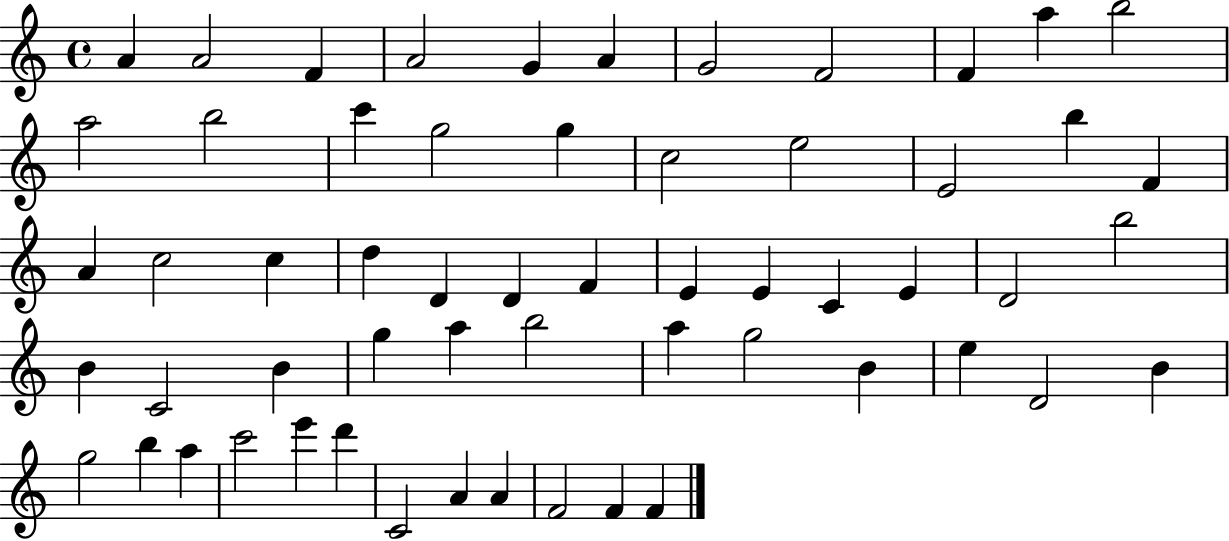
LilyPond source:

{
  \clef treble
  \time 4/4
  \defaultTimeSignature
  \key c \major
  a'4 a'2 f'4 | a'2 g'4 a'4 | g'2 f'2 | f'4 a''4 b''2 | \break a''2 b''2 | c'''4 g''2 g''4 | c''2 e''2 | e'2 b''4 f'4 | \break a'4 c''2 c''4 | d''4 d'4 d'4 f'4 | e'4 e'4 c'4 e'4 | d'2 b''2 | \break b'4 c'2 b'4 | g''4 a''4 b''2 | a''4 g''2 b'4 | e''4 d'2 b'4 | \break g''2 b''4 a''4 | c'''2 e'''4 d'''4 | c'2 a'4 a'4 | f'2 f'4 f'4 | \break \bar "|."
}